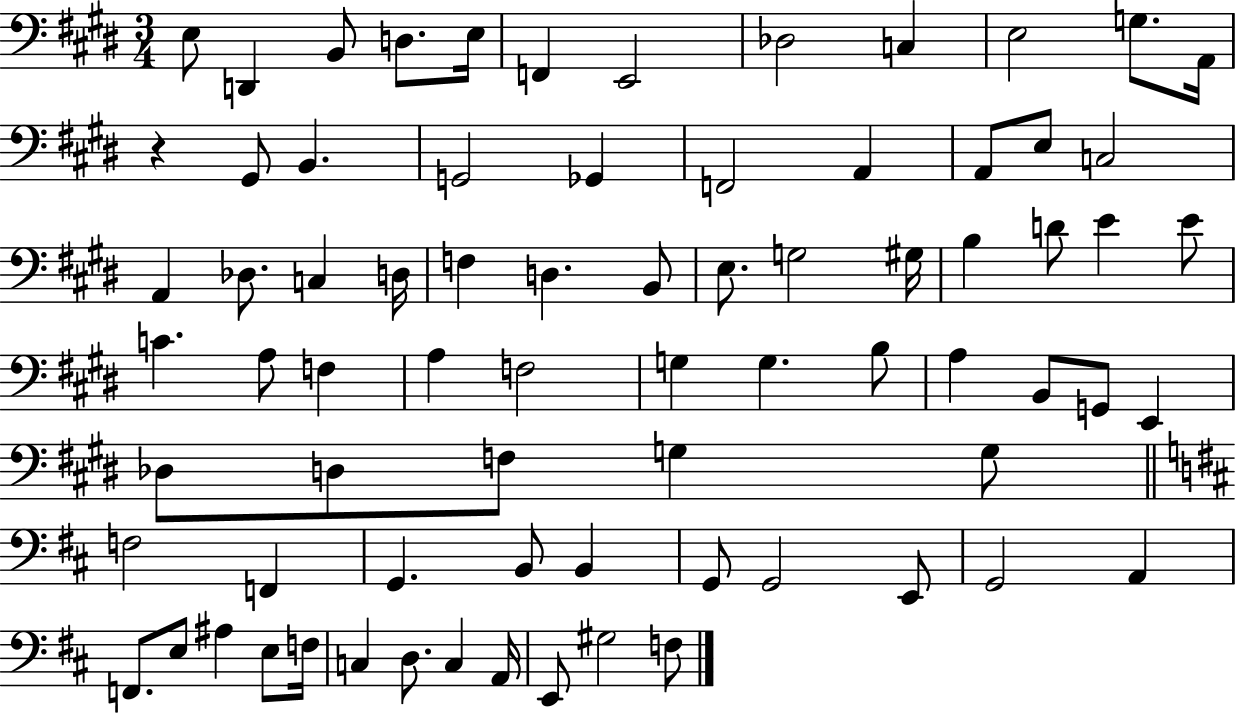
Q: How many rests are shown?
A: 1